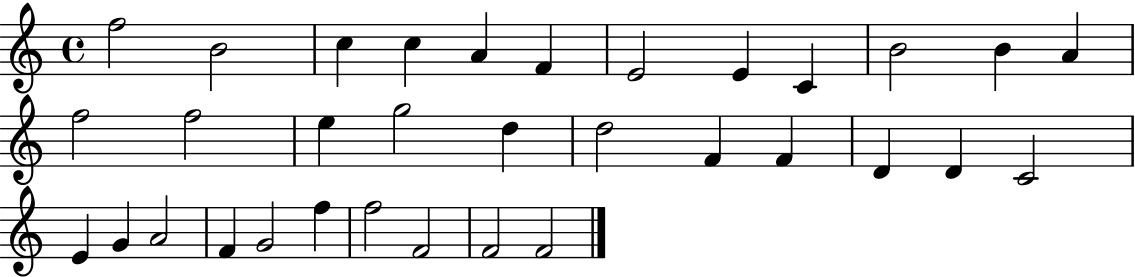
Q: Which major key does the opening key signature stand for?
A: C major